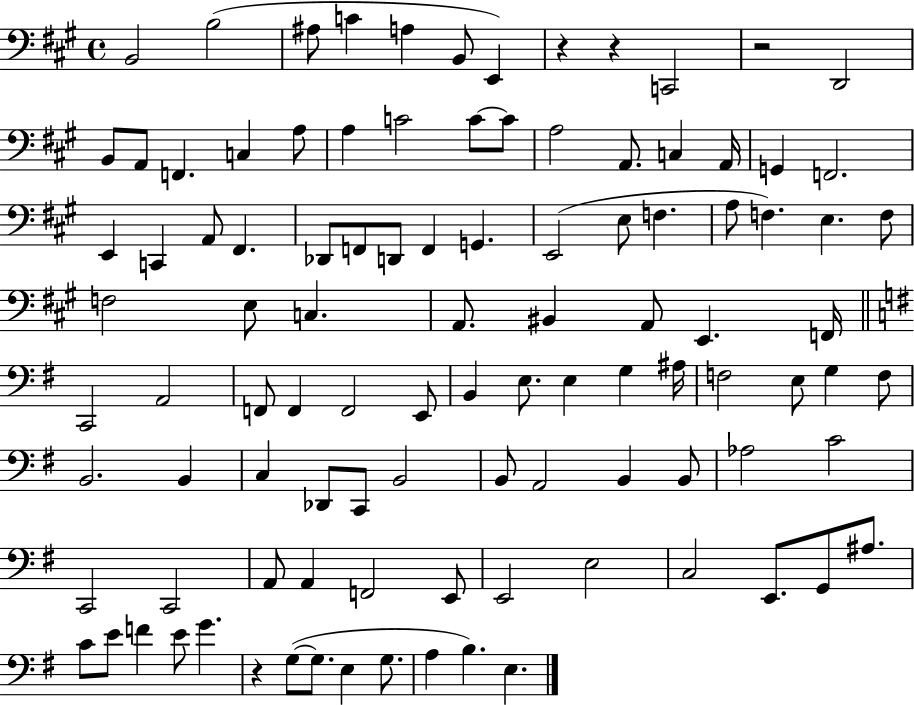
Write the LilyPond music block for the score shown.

{
  \clef bass
  \time 4/4
  \defaultTimeSignature
  \key a \major
  b,2 b2( | ais8 c'4 a4 b,8 e,4) | r4 r4 c,2 | r2 d,2 | \break b,8 a,8 f,4. c4 a8 | a4 c'2 c'8~ c'8 | a2 a,8. c4 a,16 | g,4 f,2. | \break e,4 c,4 a,8 fis,4. | des,8 f,8 d,8 f,4 g,4. | e,2( e8 f4. | a8 f4.) e4. f8 | \break f2 e8 c4. | a,8. bis,4 a,8 e,4. f,16 | \bar "||" \break \key e \minor c,2 a,2 | f,8 f,4 f,2 e,8 | b,4 e8. e4 g4 ais16 | f2 e8 g4 f8 | \break b,2. b,4 | c4 des,8 c,8 b,2 | b,8 a,2 b,4 b,8 | aes2 c'2 | \break c,2 c,2 | a,8 a,4 f,2 e,8 | e,2 e2 | c2 e,8. g,8 ais8. | \break c'8 e'8 f'4 e'8 g'4. | r4 g8~( g8. e4 g8. | a4 b4.) e4. | \bar "|."
}